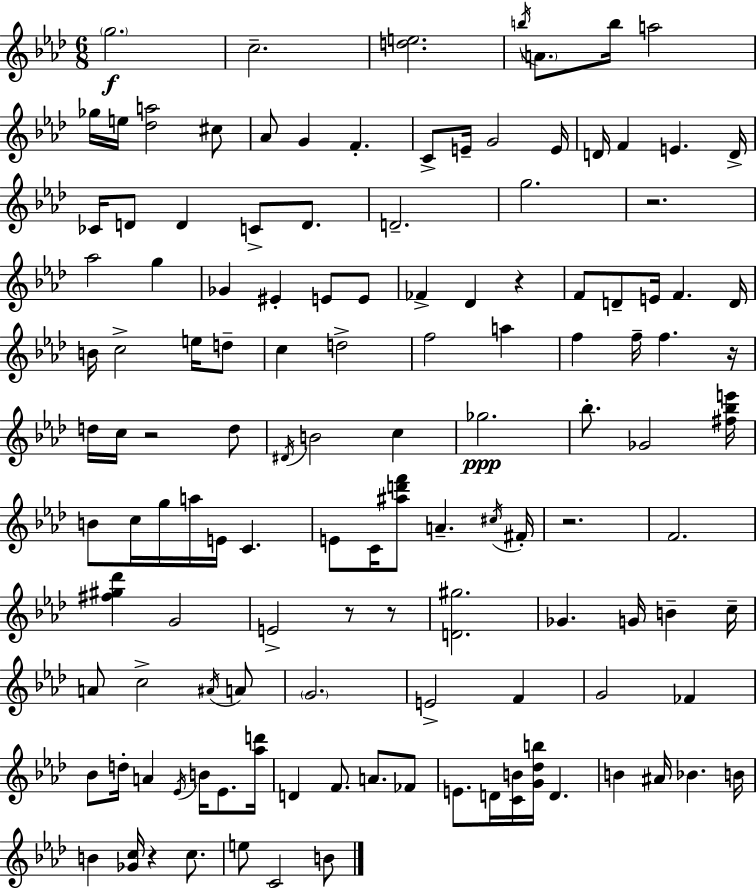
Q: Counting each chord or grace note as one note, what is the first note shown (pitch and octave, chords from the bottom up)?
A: G5